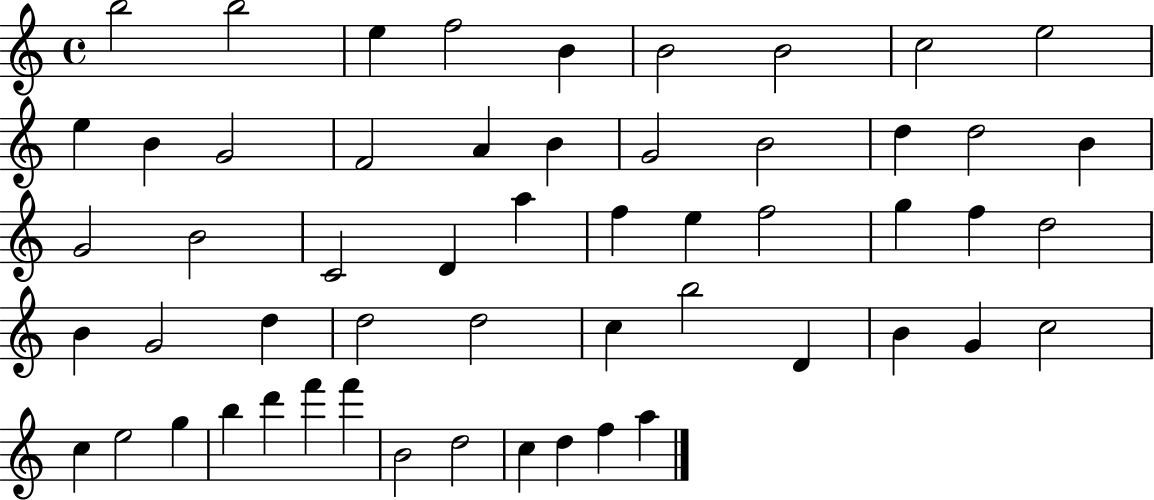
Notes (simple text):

B5/h B5/h E5/q F5/h B4/q B4/h B4/h C5/h E5/h E5/q B4/q G4/h F4/h A4/q B4/q G4/h B4/h D5/q D5/h B4/q G4/h B4/h C4/h D4/q A5/q F5/q E5/q F5/h G5/q F5/q D5/h B4/q G4/h D5/q D5/h D5/h C5/q B5/h D4/q B4/q G4/q C5/h C5/q E5/h G5/q B5/q D6/q F6/q F6/q B4/h D5/h C5/q D5/q F5/q A5/q